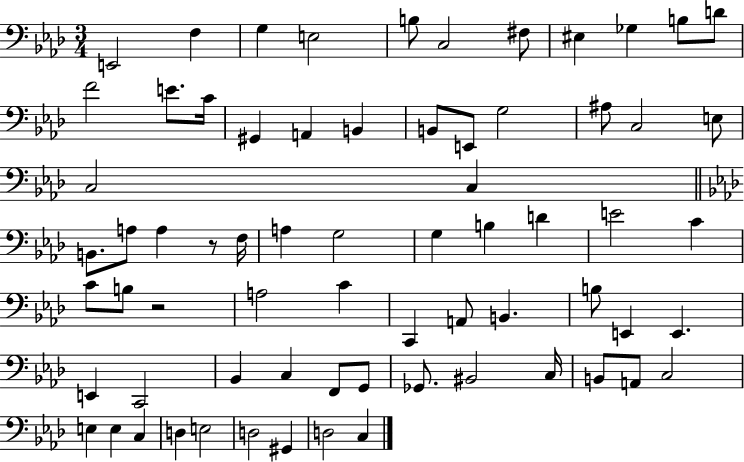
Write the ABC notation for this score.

X:1
T:
M:3/4
L:1/8
K:Ab clef=bass
=E,,4 F,2 | G,2 =E,4 | =B, C,4 ^F, | ^E,2 _G,2 =B, =D |
F4 =E3/2 C/2 | ^G,,2 =A,,2 =B,,2 | =B,, =E,, G,4 | ^A, C,4 =E, |
C,4 C,2 ||
K:Fm clef=bass
=B,,3/2 =A, =A,2 z F,/2 | =A,2 G,4 | G,2 =B,2 =D2 | =E4 C2 |
C =B, z4 | =A,4 C2 | C,,2 =A,, =B,,3 | =B, =E,,2 =E,,3 |
=E,,2 C,,4 | B,,2 C,2 F,, G,, | _G,,3/2 ^B,,4 C,/2 | =B,, =A,, C,4 |
=E,2 =E,2 C,2 | =D,2 =E,4 | =D,4 ^G,,2 | =D,4 C,2 |]